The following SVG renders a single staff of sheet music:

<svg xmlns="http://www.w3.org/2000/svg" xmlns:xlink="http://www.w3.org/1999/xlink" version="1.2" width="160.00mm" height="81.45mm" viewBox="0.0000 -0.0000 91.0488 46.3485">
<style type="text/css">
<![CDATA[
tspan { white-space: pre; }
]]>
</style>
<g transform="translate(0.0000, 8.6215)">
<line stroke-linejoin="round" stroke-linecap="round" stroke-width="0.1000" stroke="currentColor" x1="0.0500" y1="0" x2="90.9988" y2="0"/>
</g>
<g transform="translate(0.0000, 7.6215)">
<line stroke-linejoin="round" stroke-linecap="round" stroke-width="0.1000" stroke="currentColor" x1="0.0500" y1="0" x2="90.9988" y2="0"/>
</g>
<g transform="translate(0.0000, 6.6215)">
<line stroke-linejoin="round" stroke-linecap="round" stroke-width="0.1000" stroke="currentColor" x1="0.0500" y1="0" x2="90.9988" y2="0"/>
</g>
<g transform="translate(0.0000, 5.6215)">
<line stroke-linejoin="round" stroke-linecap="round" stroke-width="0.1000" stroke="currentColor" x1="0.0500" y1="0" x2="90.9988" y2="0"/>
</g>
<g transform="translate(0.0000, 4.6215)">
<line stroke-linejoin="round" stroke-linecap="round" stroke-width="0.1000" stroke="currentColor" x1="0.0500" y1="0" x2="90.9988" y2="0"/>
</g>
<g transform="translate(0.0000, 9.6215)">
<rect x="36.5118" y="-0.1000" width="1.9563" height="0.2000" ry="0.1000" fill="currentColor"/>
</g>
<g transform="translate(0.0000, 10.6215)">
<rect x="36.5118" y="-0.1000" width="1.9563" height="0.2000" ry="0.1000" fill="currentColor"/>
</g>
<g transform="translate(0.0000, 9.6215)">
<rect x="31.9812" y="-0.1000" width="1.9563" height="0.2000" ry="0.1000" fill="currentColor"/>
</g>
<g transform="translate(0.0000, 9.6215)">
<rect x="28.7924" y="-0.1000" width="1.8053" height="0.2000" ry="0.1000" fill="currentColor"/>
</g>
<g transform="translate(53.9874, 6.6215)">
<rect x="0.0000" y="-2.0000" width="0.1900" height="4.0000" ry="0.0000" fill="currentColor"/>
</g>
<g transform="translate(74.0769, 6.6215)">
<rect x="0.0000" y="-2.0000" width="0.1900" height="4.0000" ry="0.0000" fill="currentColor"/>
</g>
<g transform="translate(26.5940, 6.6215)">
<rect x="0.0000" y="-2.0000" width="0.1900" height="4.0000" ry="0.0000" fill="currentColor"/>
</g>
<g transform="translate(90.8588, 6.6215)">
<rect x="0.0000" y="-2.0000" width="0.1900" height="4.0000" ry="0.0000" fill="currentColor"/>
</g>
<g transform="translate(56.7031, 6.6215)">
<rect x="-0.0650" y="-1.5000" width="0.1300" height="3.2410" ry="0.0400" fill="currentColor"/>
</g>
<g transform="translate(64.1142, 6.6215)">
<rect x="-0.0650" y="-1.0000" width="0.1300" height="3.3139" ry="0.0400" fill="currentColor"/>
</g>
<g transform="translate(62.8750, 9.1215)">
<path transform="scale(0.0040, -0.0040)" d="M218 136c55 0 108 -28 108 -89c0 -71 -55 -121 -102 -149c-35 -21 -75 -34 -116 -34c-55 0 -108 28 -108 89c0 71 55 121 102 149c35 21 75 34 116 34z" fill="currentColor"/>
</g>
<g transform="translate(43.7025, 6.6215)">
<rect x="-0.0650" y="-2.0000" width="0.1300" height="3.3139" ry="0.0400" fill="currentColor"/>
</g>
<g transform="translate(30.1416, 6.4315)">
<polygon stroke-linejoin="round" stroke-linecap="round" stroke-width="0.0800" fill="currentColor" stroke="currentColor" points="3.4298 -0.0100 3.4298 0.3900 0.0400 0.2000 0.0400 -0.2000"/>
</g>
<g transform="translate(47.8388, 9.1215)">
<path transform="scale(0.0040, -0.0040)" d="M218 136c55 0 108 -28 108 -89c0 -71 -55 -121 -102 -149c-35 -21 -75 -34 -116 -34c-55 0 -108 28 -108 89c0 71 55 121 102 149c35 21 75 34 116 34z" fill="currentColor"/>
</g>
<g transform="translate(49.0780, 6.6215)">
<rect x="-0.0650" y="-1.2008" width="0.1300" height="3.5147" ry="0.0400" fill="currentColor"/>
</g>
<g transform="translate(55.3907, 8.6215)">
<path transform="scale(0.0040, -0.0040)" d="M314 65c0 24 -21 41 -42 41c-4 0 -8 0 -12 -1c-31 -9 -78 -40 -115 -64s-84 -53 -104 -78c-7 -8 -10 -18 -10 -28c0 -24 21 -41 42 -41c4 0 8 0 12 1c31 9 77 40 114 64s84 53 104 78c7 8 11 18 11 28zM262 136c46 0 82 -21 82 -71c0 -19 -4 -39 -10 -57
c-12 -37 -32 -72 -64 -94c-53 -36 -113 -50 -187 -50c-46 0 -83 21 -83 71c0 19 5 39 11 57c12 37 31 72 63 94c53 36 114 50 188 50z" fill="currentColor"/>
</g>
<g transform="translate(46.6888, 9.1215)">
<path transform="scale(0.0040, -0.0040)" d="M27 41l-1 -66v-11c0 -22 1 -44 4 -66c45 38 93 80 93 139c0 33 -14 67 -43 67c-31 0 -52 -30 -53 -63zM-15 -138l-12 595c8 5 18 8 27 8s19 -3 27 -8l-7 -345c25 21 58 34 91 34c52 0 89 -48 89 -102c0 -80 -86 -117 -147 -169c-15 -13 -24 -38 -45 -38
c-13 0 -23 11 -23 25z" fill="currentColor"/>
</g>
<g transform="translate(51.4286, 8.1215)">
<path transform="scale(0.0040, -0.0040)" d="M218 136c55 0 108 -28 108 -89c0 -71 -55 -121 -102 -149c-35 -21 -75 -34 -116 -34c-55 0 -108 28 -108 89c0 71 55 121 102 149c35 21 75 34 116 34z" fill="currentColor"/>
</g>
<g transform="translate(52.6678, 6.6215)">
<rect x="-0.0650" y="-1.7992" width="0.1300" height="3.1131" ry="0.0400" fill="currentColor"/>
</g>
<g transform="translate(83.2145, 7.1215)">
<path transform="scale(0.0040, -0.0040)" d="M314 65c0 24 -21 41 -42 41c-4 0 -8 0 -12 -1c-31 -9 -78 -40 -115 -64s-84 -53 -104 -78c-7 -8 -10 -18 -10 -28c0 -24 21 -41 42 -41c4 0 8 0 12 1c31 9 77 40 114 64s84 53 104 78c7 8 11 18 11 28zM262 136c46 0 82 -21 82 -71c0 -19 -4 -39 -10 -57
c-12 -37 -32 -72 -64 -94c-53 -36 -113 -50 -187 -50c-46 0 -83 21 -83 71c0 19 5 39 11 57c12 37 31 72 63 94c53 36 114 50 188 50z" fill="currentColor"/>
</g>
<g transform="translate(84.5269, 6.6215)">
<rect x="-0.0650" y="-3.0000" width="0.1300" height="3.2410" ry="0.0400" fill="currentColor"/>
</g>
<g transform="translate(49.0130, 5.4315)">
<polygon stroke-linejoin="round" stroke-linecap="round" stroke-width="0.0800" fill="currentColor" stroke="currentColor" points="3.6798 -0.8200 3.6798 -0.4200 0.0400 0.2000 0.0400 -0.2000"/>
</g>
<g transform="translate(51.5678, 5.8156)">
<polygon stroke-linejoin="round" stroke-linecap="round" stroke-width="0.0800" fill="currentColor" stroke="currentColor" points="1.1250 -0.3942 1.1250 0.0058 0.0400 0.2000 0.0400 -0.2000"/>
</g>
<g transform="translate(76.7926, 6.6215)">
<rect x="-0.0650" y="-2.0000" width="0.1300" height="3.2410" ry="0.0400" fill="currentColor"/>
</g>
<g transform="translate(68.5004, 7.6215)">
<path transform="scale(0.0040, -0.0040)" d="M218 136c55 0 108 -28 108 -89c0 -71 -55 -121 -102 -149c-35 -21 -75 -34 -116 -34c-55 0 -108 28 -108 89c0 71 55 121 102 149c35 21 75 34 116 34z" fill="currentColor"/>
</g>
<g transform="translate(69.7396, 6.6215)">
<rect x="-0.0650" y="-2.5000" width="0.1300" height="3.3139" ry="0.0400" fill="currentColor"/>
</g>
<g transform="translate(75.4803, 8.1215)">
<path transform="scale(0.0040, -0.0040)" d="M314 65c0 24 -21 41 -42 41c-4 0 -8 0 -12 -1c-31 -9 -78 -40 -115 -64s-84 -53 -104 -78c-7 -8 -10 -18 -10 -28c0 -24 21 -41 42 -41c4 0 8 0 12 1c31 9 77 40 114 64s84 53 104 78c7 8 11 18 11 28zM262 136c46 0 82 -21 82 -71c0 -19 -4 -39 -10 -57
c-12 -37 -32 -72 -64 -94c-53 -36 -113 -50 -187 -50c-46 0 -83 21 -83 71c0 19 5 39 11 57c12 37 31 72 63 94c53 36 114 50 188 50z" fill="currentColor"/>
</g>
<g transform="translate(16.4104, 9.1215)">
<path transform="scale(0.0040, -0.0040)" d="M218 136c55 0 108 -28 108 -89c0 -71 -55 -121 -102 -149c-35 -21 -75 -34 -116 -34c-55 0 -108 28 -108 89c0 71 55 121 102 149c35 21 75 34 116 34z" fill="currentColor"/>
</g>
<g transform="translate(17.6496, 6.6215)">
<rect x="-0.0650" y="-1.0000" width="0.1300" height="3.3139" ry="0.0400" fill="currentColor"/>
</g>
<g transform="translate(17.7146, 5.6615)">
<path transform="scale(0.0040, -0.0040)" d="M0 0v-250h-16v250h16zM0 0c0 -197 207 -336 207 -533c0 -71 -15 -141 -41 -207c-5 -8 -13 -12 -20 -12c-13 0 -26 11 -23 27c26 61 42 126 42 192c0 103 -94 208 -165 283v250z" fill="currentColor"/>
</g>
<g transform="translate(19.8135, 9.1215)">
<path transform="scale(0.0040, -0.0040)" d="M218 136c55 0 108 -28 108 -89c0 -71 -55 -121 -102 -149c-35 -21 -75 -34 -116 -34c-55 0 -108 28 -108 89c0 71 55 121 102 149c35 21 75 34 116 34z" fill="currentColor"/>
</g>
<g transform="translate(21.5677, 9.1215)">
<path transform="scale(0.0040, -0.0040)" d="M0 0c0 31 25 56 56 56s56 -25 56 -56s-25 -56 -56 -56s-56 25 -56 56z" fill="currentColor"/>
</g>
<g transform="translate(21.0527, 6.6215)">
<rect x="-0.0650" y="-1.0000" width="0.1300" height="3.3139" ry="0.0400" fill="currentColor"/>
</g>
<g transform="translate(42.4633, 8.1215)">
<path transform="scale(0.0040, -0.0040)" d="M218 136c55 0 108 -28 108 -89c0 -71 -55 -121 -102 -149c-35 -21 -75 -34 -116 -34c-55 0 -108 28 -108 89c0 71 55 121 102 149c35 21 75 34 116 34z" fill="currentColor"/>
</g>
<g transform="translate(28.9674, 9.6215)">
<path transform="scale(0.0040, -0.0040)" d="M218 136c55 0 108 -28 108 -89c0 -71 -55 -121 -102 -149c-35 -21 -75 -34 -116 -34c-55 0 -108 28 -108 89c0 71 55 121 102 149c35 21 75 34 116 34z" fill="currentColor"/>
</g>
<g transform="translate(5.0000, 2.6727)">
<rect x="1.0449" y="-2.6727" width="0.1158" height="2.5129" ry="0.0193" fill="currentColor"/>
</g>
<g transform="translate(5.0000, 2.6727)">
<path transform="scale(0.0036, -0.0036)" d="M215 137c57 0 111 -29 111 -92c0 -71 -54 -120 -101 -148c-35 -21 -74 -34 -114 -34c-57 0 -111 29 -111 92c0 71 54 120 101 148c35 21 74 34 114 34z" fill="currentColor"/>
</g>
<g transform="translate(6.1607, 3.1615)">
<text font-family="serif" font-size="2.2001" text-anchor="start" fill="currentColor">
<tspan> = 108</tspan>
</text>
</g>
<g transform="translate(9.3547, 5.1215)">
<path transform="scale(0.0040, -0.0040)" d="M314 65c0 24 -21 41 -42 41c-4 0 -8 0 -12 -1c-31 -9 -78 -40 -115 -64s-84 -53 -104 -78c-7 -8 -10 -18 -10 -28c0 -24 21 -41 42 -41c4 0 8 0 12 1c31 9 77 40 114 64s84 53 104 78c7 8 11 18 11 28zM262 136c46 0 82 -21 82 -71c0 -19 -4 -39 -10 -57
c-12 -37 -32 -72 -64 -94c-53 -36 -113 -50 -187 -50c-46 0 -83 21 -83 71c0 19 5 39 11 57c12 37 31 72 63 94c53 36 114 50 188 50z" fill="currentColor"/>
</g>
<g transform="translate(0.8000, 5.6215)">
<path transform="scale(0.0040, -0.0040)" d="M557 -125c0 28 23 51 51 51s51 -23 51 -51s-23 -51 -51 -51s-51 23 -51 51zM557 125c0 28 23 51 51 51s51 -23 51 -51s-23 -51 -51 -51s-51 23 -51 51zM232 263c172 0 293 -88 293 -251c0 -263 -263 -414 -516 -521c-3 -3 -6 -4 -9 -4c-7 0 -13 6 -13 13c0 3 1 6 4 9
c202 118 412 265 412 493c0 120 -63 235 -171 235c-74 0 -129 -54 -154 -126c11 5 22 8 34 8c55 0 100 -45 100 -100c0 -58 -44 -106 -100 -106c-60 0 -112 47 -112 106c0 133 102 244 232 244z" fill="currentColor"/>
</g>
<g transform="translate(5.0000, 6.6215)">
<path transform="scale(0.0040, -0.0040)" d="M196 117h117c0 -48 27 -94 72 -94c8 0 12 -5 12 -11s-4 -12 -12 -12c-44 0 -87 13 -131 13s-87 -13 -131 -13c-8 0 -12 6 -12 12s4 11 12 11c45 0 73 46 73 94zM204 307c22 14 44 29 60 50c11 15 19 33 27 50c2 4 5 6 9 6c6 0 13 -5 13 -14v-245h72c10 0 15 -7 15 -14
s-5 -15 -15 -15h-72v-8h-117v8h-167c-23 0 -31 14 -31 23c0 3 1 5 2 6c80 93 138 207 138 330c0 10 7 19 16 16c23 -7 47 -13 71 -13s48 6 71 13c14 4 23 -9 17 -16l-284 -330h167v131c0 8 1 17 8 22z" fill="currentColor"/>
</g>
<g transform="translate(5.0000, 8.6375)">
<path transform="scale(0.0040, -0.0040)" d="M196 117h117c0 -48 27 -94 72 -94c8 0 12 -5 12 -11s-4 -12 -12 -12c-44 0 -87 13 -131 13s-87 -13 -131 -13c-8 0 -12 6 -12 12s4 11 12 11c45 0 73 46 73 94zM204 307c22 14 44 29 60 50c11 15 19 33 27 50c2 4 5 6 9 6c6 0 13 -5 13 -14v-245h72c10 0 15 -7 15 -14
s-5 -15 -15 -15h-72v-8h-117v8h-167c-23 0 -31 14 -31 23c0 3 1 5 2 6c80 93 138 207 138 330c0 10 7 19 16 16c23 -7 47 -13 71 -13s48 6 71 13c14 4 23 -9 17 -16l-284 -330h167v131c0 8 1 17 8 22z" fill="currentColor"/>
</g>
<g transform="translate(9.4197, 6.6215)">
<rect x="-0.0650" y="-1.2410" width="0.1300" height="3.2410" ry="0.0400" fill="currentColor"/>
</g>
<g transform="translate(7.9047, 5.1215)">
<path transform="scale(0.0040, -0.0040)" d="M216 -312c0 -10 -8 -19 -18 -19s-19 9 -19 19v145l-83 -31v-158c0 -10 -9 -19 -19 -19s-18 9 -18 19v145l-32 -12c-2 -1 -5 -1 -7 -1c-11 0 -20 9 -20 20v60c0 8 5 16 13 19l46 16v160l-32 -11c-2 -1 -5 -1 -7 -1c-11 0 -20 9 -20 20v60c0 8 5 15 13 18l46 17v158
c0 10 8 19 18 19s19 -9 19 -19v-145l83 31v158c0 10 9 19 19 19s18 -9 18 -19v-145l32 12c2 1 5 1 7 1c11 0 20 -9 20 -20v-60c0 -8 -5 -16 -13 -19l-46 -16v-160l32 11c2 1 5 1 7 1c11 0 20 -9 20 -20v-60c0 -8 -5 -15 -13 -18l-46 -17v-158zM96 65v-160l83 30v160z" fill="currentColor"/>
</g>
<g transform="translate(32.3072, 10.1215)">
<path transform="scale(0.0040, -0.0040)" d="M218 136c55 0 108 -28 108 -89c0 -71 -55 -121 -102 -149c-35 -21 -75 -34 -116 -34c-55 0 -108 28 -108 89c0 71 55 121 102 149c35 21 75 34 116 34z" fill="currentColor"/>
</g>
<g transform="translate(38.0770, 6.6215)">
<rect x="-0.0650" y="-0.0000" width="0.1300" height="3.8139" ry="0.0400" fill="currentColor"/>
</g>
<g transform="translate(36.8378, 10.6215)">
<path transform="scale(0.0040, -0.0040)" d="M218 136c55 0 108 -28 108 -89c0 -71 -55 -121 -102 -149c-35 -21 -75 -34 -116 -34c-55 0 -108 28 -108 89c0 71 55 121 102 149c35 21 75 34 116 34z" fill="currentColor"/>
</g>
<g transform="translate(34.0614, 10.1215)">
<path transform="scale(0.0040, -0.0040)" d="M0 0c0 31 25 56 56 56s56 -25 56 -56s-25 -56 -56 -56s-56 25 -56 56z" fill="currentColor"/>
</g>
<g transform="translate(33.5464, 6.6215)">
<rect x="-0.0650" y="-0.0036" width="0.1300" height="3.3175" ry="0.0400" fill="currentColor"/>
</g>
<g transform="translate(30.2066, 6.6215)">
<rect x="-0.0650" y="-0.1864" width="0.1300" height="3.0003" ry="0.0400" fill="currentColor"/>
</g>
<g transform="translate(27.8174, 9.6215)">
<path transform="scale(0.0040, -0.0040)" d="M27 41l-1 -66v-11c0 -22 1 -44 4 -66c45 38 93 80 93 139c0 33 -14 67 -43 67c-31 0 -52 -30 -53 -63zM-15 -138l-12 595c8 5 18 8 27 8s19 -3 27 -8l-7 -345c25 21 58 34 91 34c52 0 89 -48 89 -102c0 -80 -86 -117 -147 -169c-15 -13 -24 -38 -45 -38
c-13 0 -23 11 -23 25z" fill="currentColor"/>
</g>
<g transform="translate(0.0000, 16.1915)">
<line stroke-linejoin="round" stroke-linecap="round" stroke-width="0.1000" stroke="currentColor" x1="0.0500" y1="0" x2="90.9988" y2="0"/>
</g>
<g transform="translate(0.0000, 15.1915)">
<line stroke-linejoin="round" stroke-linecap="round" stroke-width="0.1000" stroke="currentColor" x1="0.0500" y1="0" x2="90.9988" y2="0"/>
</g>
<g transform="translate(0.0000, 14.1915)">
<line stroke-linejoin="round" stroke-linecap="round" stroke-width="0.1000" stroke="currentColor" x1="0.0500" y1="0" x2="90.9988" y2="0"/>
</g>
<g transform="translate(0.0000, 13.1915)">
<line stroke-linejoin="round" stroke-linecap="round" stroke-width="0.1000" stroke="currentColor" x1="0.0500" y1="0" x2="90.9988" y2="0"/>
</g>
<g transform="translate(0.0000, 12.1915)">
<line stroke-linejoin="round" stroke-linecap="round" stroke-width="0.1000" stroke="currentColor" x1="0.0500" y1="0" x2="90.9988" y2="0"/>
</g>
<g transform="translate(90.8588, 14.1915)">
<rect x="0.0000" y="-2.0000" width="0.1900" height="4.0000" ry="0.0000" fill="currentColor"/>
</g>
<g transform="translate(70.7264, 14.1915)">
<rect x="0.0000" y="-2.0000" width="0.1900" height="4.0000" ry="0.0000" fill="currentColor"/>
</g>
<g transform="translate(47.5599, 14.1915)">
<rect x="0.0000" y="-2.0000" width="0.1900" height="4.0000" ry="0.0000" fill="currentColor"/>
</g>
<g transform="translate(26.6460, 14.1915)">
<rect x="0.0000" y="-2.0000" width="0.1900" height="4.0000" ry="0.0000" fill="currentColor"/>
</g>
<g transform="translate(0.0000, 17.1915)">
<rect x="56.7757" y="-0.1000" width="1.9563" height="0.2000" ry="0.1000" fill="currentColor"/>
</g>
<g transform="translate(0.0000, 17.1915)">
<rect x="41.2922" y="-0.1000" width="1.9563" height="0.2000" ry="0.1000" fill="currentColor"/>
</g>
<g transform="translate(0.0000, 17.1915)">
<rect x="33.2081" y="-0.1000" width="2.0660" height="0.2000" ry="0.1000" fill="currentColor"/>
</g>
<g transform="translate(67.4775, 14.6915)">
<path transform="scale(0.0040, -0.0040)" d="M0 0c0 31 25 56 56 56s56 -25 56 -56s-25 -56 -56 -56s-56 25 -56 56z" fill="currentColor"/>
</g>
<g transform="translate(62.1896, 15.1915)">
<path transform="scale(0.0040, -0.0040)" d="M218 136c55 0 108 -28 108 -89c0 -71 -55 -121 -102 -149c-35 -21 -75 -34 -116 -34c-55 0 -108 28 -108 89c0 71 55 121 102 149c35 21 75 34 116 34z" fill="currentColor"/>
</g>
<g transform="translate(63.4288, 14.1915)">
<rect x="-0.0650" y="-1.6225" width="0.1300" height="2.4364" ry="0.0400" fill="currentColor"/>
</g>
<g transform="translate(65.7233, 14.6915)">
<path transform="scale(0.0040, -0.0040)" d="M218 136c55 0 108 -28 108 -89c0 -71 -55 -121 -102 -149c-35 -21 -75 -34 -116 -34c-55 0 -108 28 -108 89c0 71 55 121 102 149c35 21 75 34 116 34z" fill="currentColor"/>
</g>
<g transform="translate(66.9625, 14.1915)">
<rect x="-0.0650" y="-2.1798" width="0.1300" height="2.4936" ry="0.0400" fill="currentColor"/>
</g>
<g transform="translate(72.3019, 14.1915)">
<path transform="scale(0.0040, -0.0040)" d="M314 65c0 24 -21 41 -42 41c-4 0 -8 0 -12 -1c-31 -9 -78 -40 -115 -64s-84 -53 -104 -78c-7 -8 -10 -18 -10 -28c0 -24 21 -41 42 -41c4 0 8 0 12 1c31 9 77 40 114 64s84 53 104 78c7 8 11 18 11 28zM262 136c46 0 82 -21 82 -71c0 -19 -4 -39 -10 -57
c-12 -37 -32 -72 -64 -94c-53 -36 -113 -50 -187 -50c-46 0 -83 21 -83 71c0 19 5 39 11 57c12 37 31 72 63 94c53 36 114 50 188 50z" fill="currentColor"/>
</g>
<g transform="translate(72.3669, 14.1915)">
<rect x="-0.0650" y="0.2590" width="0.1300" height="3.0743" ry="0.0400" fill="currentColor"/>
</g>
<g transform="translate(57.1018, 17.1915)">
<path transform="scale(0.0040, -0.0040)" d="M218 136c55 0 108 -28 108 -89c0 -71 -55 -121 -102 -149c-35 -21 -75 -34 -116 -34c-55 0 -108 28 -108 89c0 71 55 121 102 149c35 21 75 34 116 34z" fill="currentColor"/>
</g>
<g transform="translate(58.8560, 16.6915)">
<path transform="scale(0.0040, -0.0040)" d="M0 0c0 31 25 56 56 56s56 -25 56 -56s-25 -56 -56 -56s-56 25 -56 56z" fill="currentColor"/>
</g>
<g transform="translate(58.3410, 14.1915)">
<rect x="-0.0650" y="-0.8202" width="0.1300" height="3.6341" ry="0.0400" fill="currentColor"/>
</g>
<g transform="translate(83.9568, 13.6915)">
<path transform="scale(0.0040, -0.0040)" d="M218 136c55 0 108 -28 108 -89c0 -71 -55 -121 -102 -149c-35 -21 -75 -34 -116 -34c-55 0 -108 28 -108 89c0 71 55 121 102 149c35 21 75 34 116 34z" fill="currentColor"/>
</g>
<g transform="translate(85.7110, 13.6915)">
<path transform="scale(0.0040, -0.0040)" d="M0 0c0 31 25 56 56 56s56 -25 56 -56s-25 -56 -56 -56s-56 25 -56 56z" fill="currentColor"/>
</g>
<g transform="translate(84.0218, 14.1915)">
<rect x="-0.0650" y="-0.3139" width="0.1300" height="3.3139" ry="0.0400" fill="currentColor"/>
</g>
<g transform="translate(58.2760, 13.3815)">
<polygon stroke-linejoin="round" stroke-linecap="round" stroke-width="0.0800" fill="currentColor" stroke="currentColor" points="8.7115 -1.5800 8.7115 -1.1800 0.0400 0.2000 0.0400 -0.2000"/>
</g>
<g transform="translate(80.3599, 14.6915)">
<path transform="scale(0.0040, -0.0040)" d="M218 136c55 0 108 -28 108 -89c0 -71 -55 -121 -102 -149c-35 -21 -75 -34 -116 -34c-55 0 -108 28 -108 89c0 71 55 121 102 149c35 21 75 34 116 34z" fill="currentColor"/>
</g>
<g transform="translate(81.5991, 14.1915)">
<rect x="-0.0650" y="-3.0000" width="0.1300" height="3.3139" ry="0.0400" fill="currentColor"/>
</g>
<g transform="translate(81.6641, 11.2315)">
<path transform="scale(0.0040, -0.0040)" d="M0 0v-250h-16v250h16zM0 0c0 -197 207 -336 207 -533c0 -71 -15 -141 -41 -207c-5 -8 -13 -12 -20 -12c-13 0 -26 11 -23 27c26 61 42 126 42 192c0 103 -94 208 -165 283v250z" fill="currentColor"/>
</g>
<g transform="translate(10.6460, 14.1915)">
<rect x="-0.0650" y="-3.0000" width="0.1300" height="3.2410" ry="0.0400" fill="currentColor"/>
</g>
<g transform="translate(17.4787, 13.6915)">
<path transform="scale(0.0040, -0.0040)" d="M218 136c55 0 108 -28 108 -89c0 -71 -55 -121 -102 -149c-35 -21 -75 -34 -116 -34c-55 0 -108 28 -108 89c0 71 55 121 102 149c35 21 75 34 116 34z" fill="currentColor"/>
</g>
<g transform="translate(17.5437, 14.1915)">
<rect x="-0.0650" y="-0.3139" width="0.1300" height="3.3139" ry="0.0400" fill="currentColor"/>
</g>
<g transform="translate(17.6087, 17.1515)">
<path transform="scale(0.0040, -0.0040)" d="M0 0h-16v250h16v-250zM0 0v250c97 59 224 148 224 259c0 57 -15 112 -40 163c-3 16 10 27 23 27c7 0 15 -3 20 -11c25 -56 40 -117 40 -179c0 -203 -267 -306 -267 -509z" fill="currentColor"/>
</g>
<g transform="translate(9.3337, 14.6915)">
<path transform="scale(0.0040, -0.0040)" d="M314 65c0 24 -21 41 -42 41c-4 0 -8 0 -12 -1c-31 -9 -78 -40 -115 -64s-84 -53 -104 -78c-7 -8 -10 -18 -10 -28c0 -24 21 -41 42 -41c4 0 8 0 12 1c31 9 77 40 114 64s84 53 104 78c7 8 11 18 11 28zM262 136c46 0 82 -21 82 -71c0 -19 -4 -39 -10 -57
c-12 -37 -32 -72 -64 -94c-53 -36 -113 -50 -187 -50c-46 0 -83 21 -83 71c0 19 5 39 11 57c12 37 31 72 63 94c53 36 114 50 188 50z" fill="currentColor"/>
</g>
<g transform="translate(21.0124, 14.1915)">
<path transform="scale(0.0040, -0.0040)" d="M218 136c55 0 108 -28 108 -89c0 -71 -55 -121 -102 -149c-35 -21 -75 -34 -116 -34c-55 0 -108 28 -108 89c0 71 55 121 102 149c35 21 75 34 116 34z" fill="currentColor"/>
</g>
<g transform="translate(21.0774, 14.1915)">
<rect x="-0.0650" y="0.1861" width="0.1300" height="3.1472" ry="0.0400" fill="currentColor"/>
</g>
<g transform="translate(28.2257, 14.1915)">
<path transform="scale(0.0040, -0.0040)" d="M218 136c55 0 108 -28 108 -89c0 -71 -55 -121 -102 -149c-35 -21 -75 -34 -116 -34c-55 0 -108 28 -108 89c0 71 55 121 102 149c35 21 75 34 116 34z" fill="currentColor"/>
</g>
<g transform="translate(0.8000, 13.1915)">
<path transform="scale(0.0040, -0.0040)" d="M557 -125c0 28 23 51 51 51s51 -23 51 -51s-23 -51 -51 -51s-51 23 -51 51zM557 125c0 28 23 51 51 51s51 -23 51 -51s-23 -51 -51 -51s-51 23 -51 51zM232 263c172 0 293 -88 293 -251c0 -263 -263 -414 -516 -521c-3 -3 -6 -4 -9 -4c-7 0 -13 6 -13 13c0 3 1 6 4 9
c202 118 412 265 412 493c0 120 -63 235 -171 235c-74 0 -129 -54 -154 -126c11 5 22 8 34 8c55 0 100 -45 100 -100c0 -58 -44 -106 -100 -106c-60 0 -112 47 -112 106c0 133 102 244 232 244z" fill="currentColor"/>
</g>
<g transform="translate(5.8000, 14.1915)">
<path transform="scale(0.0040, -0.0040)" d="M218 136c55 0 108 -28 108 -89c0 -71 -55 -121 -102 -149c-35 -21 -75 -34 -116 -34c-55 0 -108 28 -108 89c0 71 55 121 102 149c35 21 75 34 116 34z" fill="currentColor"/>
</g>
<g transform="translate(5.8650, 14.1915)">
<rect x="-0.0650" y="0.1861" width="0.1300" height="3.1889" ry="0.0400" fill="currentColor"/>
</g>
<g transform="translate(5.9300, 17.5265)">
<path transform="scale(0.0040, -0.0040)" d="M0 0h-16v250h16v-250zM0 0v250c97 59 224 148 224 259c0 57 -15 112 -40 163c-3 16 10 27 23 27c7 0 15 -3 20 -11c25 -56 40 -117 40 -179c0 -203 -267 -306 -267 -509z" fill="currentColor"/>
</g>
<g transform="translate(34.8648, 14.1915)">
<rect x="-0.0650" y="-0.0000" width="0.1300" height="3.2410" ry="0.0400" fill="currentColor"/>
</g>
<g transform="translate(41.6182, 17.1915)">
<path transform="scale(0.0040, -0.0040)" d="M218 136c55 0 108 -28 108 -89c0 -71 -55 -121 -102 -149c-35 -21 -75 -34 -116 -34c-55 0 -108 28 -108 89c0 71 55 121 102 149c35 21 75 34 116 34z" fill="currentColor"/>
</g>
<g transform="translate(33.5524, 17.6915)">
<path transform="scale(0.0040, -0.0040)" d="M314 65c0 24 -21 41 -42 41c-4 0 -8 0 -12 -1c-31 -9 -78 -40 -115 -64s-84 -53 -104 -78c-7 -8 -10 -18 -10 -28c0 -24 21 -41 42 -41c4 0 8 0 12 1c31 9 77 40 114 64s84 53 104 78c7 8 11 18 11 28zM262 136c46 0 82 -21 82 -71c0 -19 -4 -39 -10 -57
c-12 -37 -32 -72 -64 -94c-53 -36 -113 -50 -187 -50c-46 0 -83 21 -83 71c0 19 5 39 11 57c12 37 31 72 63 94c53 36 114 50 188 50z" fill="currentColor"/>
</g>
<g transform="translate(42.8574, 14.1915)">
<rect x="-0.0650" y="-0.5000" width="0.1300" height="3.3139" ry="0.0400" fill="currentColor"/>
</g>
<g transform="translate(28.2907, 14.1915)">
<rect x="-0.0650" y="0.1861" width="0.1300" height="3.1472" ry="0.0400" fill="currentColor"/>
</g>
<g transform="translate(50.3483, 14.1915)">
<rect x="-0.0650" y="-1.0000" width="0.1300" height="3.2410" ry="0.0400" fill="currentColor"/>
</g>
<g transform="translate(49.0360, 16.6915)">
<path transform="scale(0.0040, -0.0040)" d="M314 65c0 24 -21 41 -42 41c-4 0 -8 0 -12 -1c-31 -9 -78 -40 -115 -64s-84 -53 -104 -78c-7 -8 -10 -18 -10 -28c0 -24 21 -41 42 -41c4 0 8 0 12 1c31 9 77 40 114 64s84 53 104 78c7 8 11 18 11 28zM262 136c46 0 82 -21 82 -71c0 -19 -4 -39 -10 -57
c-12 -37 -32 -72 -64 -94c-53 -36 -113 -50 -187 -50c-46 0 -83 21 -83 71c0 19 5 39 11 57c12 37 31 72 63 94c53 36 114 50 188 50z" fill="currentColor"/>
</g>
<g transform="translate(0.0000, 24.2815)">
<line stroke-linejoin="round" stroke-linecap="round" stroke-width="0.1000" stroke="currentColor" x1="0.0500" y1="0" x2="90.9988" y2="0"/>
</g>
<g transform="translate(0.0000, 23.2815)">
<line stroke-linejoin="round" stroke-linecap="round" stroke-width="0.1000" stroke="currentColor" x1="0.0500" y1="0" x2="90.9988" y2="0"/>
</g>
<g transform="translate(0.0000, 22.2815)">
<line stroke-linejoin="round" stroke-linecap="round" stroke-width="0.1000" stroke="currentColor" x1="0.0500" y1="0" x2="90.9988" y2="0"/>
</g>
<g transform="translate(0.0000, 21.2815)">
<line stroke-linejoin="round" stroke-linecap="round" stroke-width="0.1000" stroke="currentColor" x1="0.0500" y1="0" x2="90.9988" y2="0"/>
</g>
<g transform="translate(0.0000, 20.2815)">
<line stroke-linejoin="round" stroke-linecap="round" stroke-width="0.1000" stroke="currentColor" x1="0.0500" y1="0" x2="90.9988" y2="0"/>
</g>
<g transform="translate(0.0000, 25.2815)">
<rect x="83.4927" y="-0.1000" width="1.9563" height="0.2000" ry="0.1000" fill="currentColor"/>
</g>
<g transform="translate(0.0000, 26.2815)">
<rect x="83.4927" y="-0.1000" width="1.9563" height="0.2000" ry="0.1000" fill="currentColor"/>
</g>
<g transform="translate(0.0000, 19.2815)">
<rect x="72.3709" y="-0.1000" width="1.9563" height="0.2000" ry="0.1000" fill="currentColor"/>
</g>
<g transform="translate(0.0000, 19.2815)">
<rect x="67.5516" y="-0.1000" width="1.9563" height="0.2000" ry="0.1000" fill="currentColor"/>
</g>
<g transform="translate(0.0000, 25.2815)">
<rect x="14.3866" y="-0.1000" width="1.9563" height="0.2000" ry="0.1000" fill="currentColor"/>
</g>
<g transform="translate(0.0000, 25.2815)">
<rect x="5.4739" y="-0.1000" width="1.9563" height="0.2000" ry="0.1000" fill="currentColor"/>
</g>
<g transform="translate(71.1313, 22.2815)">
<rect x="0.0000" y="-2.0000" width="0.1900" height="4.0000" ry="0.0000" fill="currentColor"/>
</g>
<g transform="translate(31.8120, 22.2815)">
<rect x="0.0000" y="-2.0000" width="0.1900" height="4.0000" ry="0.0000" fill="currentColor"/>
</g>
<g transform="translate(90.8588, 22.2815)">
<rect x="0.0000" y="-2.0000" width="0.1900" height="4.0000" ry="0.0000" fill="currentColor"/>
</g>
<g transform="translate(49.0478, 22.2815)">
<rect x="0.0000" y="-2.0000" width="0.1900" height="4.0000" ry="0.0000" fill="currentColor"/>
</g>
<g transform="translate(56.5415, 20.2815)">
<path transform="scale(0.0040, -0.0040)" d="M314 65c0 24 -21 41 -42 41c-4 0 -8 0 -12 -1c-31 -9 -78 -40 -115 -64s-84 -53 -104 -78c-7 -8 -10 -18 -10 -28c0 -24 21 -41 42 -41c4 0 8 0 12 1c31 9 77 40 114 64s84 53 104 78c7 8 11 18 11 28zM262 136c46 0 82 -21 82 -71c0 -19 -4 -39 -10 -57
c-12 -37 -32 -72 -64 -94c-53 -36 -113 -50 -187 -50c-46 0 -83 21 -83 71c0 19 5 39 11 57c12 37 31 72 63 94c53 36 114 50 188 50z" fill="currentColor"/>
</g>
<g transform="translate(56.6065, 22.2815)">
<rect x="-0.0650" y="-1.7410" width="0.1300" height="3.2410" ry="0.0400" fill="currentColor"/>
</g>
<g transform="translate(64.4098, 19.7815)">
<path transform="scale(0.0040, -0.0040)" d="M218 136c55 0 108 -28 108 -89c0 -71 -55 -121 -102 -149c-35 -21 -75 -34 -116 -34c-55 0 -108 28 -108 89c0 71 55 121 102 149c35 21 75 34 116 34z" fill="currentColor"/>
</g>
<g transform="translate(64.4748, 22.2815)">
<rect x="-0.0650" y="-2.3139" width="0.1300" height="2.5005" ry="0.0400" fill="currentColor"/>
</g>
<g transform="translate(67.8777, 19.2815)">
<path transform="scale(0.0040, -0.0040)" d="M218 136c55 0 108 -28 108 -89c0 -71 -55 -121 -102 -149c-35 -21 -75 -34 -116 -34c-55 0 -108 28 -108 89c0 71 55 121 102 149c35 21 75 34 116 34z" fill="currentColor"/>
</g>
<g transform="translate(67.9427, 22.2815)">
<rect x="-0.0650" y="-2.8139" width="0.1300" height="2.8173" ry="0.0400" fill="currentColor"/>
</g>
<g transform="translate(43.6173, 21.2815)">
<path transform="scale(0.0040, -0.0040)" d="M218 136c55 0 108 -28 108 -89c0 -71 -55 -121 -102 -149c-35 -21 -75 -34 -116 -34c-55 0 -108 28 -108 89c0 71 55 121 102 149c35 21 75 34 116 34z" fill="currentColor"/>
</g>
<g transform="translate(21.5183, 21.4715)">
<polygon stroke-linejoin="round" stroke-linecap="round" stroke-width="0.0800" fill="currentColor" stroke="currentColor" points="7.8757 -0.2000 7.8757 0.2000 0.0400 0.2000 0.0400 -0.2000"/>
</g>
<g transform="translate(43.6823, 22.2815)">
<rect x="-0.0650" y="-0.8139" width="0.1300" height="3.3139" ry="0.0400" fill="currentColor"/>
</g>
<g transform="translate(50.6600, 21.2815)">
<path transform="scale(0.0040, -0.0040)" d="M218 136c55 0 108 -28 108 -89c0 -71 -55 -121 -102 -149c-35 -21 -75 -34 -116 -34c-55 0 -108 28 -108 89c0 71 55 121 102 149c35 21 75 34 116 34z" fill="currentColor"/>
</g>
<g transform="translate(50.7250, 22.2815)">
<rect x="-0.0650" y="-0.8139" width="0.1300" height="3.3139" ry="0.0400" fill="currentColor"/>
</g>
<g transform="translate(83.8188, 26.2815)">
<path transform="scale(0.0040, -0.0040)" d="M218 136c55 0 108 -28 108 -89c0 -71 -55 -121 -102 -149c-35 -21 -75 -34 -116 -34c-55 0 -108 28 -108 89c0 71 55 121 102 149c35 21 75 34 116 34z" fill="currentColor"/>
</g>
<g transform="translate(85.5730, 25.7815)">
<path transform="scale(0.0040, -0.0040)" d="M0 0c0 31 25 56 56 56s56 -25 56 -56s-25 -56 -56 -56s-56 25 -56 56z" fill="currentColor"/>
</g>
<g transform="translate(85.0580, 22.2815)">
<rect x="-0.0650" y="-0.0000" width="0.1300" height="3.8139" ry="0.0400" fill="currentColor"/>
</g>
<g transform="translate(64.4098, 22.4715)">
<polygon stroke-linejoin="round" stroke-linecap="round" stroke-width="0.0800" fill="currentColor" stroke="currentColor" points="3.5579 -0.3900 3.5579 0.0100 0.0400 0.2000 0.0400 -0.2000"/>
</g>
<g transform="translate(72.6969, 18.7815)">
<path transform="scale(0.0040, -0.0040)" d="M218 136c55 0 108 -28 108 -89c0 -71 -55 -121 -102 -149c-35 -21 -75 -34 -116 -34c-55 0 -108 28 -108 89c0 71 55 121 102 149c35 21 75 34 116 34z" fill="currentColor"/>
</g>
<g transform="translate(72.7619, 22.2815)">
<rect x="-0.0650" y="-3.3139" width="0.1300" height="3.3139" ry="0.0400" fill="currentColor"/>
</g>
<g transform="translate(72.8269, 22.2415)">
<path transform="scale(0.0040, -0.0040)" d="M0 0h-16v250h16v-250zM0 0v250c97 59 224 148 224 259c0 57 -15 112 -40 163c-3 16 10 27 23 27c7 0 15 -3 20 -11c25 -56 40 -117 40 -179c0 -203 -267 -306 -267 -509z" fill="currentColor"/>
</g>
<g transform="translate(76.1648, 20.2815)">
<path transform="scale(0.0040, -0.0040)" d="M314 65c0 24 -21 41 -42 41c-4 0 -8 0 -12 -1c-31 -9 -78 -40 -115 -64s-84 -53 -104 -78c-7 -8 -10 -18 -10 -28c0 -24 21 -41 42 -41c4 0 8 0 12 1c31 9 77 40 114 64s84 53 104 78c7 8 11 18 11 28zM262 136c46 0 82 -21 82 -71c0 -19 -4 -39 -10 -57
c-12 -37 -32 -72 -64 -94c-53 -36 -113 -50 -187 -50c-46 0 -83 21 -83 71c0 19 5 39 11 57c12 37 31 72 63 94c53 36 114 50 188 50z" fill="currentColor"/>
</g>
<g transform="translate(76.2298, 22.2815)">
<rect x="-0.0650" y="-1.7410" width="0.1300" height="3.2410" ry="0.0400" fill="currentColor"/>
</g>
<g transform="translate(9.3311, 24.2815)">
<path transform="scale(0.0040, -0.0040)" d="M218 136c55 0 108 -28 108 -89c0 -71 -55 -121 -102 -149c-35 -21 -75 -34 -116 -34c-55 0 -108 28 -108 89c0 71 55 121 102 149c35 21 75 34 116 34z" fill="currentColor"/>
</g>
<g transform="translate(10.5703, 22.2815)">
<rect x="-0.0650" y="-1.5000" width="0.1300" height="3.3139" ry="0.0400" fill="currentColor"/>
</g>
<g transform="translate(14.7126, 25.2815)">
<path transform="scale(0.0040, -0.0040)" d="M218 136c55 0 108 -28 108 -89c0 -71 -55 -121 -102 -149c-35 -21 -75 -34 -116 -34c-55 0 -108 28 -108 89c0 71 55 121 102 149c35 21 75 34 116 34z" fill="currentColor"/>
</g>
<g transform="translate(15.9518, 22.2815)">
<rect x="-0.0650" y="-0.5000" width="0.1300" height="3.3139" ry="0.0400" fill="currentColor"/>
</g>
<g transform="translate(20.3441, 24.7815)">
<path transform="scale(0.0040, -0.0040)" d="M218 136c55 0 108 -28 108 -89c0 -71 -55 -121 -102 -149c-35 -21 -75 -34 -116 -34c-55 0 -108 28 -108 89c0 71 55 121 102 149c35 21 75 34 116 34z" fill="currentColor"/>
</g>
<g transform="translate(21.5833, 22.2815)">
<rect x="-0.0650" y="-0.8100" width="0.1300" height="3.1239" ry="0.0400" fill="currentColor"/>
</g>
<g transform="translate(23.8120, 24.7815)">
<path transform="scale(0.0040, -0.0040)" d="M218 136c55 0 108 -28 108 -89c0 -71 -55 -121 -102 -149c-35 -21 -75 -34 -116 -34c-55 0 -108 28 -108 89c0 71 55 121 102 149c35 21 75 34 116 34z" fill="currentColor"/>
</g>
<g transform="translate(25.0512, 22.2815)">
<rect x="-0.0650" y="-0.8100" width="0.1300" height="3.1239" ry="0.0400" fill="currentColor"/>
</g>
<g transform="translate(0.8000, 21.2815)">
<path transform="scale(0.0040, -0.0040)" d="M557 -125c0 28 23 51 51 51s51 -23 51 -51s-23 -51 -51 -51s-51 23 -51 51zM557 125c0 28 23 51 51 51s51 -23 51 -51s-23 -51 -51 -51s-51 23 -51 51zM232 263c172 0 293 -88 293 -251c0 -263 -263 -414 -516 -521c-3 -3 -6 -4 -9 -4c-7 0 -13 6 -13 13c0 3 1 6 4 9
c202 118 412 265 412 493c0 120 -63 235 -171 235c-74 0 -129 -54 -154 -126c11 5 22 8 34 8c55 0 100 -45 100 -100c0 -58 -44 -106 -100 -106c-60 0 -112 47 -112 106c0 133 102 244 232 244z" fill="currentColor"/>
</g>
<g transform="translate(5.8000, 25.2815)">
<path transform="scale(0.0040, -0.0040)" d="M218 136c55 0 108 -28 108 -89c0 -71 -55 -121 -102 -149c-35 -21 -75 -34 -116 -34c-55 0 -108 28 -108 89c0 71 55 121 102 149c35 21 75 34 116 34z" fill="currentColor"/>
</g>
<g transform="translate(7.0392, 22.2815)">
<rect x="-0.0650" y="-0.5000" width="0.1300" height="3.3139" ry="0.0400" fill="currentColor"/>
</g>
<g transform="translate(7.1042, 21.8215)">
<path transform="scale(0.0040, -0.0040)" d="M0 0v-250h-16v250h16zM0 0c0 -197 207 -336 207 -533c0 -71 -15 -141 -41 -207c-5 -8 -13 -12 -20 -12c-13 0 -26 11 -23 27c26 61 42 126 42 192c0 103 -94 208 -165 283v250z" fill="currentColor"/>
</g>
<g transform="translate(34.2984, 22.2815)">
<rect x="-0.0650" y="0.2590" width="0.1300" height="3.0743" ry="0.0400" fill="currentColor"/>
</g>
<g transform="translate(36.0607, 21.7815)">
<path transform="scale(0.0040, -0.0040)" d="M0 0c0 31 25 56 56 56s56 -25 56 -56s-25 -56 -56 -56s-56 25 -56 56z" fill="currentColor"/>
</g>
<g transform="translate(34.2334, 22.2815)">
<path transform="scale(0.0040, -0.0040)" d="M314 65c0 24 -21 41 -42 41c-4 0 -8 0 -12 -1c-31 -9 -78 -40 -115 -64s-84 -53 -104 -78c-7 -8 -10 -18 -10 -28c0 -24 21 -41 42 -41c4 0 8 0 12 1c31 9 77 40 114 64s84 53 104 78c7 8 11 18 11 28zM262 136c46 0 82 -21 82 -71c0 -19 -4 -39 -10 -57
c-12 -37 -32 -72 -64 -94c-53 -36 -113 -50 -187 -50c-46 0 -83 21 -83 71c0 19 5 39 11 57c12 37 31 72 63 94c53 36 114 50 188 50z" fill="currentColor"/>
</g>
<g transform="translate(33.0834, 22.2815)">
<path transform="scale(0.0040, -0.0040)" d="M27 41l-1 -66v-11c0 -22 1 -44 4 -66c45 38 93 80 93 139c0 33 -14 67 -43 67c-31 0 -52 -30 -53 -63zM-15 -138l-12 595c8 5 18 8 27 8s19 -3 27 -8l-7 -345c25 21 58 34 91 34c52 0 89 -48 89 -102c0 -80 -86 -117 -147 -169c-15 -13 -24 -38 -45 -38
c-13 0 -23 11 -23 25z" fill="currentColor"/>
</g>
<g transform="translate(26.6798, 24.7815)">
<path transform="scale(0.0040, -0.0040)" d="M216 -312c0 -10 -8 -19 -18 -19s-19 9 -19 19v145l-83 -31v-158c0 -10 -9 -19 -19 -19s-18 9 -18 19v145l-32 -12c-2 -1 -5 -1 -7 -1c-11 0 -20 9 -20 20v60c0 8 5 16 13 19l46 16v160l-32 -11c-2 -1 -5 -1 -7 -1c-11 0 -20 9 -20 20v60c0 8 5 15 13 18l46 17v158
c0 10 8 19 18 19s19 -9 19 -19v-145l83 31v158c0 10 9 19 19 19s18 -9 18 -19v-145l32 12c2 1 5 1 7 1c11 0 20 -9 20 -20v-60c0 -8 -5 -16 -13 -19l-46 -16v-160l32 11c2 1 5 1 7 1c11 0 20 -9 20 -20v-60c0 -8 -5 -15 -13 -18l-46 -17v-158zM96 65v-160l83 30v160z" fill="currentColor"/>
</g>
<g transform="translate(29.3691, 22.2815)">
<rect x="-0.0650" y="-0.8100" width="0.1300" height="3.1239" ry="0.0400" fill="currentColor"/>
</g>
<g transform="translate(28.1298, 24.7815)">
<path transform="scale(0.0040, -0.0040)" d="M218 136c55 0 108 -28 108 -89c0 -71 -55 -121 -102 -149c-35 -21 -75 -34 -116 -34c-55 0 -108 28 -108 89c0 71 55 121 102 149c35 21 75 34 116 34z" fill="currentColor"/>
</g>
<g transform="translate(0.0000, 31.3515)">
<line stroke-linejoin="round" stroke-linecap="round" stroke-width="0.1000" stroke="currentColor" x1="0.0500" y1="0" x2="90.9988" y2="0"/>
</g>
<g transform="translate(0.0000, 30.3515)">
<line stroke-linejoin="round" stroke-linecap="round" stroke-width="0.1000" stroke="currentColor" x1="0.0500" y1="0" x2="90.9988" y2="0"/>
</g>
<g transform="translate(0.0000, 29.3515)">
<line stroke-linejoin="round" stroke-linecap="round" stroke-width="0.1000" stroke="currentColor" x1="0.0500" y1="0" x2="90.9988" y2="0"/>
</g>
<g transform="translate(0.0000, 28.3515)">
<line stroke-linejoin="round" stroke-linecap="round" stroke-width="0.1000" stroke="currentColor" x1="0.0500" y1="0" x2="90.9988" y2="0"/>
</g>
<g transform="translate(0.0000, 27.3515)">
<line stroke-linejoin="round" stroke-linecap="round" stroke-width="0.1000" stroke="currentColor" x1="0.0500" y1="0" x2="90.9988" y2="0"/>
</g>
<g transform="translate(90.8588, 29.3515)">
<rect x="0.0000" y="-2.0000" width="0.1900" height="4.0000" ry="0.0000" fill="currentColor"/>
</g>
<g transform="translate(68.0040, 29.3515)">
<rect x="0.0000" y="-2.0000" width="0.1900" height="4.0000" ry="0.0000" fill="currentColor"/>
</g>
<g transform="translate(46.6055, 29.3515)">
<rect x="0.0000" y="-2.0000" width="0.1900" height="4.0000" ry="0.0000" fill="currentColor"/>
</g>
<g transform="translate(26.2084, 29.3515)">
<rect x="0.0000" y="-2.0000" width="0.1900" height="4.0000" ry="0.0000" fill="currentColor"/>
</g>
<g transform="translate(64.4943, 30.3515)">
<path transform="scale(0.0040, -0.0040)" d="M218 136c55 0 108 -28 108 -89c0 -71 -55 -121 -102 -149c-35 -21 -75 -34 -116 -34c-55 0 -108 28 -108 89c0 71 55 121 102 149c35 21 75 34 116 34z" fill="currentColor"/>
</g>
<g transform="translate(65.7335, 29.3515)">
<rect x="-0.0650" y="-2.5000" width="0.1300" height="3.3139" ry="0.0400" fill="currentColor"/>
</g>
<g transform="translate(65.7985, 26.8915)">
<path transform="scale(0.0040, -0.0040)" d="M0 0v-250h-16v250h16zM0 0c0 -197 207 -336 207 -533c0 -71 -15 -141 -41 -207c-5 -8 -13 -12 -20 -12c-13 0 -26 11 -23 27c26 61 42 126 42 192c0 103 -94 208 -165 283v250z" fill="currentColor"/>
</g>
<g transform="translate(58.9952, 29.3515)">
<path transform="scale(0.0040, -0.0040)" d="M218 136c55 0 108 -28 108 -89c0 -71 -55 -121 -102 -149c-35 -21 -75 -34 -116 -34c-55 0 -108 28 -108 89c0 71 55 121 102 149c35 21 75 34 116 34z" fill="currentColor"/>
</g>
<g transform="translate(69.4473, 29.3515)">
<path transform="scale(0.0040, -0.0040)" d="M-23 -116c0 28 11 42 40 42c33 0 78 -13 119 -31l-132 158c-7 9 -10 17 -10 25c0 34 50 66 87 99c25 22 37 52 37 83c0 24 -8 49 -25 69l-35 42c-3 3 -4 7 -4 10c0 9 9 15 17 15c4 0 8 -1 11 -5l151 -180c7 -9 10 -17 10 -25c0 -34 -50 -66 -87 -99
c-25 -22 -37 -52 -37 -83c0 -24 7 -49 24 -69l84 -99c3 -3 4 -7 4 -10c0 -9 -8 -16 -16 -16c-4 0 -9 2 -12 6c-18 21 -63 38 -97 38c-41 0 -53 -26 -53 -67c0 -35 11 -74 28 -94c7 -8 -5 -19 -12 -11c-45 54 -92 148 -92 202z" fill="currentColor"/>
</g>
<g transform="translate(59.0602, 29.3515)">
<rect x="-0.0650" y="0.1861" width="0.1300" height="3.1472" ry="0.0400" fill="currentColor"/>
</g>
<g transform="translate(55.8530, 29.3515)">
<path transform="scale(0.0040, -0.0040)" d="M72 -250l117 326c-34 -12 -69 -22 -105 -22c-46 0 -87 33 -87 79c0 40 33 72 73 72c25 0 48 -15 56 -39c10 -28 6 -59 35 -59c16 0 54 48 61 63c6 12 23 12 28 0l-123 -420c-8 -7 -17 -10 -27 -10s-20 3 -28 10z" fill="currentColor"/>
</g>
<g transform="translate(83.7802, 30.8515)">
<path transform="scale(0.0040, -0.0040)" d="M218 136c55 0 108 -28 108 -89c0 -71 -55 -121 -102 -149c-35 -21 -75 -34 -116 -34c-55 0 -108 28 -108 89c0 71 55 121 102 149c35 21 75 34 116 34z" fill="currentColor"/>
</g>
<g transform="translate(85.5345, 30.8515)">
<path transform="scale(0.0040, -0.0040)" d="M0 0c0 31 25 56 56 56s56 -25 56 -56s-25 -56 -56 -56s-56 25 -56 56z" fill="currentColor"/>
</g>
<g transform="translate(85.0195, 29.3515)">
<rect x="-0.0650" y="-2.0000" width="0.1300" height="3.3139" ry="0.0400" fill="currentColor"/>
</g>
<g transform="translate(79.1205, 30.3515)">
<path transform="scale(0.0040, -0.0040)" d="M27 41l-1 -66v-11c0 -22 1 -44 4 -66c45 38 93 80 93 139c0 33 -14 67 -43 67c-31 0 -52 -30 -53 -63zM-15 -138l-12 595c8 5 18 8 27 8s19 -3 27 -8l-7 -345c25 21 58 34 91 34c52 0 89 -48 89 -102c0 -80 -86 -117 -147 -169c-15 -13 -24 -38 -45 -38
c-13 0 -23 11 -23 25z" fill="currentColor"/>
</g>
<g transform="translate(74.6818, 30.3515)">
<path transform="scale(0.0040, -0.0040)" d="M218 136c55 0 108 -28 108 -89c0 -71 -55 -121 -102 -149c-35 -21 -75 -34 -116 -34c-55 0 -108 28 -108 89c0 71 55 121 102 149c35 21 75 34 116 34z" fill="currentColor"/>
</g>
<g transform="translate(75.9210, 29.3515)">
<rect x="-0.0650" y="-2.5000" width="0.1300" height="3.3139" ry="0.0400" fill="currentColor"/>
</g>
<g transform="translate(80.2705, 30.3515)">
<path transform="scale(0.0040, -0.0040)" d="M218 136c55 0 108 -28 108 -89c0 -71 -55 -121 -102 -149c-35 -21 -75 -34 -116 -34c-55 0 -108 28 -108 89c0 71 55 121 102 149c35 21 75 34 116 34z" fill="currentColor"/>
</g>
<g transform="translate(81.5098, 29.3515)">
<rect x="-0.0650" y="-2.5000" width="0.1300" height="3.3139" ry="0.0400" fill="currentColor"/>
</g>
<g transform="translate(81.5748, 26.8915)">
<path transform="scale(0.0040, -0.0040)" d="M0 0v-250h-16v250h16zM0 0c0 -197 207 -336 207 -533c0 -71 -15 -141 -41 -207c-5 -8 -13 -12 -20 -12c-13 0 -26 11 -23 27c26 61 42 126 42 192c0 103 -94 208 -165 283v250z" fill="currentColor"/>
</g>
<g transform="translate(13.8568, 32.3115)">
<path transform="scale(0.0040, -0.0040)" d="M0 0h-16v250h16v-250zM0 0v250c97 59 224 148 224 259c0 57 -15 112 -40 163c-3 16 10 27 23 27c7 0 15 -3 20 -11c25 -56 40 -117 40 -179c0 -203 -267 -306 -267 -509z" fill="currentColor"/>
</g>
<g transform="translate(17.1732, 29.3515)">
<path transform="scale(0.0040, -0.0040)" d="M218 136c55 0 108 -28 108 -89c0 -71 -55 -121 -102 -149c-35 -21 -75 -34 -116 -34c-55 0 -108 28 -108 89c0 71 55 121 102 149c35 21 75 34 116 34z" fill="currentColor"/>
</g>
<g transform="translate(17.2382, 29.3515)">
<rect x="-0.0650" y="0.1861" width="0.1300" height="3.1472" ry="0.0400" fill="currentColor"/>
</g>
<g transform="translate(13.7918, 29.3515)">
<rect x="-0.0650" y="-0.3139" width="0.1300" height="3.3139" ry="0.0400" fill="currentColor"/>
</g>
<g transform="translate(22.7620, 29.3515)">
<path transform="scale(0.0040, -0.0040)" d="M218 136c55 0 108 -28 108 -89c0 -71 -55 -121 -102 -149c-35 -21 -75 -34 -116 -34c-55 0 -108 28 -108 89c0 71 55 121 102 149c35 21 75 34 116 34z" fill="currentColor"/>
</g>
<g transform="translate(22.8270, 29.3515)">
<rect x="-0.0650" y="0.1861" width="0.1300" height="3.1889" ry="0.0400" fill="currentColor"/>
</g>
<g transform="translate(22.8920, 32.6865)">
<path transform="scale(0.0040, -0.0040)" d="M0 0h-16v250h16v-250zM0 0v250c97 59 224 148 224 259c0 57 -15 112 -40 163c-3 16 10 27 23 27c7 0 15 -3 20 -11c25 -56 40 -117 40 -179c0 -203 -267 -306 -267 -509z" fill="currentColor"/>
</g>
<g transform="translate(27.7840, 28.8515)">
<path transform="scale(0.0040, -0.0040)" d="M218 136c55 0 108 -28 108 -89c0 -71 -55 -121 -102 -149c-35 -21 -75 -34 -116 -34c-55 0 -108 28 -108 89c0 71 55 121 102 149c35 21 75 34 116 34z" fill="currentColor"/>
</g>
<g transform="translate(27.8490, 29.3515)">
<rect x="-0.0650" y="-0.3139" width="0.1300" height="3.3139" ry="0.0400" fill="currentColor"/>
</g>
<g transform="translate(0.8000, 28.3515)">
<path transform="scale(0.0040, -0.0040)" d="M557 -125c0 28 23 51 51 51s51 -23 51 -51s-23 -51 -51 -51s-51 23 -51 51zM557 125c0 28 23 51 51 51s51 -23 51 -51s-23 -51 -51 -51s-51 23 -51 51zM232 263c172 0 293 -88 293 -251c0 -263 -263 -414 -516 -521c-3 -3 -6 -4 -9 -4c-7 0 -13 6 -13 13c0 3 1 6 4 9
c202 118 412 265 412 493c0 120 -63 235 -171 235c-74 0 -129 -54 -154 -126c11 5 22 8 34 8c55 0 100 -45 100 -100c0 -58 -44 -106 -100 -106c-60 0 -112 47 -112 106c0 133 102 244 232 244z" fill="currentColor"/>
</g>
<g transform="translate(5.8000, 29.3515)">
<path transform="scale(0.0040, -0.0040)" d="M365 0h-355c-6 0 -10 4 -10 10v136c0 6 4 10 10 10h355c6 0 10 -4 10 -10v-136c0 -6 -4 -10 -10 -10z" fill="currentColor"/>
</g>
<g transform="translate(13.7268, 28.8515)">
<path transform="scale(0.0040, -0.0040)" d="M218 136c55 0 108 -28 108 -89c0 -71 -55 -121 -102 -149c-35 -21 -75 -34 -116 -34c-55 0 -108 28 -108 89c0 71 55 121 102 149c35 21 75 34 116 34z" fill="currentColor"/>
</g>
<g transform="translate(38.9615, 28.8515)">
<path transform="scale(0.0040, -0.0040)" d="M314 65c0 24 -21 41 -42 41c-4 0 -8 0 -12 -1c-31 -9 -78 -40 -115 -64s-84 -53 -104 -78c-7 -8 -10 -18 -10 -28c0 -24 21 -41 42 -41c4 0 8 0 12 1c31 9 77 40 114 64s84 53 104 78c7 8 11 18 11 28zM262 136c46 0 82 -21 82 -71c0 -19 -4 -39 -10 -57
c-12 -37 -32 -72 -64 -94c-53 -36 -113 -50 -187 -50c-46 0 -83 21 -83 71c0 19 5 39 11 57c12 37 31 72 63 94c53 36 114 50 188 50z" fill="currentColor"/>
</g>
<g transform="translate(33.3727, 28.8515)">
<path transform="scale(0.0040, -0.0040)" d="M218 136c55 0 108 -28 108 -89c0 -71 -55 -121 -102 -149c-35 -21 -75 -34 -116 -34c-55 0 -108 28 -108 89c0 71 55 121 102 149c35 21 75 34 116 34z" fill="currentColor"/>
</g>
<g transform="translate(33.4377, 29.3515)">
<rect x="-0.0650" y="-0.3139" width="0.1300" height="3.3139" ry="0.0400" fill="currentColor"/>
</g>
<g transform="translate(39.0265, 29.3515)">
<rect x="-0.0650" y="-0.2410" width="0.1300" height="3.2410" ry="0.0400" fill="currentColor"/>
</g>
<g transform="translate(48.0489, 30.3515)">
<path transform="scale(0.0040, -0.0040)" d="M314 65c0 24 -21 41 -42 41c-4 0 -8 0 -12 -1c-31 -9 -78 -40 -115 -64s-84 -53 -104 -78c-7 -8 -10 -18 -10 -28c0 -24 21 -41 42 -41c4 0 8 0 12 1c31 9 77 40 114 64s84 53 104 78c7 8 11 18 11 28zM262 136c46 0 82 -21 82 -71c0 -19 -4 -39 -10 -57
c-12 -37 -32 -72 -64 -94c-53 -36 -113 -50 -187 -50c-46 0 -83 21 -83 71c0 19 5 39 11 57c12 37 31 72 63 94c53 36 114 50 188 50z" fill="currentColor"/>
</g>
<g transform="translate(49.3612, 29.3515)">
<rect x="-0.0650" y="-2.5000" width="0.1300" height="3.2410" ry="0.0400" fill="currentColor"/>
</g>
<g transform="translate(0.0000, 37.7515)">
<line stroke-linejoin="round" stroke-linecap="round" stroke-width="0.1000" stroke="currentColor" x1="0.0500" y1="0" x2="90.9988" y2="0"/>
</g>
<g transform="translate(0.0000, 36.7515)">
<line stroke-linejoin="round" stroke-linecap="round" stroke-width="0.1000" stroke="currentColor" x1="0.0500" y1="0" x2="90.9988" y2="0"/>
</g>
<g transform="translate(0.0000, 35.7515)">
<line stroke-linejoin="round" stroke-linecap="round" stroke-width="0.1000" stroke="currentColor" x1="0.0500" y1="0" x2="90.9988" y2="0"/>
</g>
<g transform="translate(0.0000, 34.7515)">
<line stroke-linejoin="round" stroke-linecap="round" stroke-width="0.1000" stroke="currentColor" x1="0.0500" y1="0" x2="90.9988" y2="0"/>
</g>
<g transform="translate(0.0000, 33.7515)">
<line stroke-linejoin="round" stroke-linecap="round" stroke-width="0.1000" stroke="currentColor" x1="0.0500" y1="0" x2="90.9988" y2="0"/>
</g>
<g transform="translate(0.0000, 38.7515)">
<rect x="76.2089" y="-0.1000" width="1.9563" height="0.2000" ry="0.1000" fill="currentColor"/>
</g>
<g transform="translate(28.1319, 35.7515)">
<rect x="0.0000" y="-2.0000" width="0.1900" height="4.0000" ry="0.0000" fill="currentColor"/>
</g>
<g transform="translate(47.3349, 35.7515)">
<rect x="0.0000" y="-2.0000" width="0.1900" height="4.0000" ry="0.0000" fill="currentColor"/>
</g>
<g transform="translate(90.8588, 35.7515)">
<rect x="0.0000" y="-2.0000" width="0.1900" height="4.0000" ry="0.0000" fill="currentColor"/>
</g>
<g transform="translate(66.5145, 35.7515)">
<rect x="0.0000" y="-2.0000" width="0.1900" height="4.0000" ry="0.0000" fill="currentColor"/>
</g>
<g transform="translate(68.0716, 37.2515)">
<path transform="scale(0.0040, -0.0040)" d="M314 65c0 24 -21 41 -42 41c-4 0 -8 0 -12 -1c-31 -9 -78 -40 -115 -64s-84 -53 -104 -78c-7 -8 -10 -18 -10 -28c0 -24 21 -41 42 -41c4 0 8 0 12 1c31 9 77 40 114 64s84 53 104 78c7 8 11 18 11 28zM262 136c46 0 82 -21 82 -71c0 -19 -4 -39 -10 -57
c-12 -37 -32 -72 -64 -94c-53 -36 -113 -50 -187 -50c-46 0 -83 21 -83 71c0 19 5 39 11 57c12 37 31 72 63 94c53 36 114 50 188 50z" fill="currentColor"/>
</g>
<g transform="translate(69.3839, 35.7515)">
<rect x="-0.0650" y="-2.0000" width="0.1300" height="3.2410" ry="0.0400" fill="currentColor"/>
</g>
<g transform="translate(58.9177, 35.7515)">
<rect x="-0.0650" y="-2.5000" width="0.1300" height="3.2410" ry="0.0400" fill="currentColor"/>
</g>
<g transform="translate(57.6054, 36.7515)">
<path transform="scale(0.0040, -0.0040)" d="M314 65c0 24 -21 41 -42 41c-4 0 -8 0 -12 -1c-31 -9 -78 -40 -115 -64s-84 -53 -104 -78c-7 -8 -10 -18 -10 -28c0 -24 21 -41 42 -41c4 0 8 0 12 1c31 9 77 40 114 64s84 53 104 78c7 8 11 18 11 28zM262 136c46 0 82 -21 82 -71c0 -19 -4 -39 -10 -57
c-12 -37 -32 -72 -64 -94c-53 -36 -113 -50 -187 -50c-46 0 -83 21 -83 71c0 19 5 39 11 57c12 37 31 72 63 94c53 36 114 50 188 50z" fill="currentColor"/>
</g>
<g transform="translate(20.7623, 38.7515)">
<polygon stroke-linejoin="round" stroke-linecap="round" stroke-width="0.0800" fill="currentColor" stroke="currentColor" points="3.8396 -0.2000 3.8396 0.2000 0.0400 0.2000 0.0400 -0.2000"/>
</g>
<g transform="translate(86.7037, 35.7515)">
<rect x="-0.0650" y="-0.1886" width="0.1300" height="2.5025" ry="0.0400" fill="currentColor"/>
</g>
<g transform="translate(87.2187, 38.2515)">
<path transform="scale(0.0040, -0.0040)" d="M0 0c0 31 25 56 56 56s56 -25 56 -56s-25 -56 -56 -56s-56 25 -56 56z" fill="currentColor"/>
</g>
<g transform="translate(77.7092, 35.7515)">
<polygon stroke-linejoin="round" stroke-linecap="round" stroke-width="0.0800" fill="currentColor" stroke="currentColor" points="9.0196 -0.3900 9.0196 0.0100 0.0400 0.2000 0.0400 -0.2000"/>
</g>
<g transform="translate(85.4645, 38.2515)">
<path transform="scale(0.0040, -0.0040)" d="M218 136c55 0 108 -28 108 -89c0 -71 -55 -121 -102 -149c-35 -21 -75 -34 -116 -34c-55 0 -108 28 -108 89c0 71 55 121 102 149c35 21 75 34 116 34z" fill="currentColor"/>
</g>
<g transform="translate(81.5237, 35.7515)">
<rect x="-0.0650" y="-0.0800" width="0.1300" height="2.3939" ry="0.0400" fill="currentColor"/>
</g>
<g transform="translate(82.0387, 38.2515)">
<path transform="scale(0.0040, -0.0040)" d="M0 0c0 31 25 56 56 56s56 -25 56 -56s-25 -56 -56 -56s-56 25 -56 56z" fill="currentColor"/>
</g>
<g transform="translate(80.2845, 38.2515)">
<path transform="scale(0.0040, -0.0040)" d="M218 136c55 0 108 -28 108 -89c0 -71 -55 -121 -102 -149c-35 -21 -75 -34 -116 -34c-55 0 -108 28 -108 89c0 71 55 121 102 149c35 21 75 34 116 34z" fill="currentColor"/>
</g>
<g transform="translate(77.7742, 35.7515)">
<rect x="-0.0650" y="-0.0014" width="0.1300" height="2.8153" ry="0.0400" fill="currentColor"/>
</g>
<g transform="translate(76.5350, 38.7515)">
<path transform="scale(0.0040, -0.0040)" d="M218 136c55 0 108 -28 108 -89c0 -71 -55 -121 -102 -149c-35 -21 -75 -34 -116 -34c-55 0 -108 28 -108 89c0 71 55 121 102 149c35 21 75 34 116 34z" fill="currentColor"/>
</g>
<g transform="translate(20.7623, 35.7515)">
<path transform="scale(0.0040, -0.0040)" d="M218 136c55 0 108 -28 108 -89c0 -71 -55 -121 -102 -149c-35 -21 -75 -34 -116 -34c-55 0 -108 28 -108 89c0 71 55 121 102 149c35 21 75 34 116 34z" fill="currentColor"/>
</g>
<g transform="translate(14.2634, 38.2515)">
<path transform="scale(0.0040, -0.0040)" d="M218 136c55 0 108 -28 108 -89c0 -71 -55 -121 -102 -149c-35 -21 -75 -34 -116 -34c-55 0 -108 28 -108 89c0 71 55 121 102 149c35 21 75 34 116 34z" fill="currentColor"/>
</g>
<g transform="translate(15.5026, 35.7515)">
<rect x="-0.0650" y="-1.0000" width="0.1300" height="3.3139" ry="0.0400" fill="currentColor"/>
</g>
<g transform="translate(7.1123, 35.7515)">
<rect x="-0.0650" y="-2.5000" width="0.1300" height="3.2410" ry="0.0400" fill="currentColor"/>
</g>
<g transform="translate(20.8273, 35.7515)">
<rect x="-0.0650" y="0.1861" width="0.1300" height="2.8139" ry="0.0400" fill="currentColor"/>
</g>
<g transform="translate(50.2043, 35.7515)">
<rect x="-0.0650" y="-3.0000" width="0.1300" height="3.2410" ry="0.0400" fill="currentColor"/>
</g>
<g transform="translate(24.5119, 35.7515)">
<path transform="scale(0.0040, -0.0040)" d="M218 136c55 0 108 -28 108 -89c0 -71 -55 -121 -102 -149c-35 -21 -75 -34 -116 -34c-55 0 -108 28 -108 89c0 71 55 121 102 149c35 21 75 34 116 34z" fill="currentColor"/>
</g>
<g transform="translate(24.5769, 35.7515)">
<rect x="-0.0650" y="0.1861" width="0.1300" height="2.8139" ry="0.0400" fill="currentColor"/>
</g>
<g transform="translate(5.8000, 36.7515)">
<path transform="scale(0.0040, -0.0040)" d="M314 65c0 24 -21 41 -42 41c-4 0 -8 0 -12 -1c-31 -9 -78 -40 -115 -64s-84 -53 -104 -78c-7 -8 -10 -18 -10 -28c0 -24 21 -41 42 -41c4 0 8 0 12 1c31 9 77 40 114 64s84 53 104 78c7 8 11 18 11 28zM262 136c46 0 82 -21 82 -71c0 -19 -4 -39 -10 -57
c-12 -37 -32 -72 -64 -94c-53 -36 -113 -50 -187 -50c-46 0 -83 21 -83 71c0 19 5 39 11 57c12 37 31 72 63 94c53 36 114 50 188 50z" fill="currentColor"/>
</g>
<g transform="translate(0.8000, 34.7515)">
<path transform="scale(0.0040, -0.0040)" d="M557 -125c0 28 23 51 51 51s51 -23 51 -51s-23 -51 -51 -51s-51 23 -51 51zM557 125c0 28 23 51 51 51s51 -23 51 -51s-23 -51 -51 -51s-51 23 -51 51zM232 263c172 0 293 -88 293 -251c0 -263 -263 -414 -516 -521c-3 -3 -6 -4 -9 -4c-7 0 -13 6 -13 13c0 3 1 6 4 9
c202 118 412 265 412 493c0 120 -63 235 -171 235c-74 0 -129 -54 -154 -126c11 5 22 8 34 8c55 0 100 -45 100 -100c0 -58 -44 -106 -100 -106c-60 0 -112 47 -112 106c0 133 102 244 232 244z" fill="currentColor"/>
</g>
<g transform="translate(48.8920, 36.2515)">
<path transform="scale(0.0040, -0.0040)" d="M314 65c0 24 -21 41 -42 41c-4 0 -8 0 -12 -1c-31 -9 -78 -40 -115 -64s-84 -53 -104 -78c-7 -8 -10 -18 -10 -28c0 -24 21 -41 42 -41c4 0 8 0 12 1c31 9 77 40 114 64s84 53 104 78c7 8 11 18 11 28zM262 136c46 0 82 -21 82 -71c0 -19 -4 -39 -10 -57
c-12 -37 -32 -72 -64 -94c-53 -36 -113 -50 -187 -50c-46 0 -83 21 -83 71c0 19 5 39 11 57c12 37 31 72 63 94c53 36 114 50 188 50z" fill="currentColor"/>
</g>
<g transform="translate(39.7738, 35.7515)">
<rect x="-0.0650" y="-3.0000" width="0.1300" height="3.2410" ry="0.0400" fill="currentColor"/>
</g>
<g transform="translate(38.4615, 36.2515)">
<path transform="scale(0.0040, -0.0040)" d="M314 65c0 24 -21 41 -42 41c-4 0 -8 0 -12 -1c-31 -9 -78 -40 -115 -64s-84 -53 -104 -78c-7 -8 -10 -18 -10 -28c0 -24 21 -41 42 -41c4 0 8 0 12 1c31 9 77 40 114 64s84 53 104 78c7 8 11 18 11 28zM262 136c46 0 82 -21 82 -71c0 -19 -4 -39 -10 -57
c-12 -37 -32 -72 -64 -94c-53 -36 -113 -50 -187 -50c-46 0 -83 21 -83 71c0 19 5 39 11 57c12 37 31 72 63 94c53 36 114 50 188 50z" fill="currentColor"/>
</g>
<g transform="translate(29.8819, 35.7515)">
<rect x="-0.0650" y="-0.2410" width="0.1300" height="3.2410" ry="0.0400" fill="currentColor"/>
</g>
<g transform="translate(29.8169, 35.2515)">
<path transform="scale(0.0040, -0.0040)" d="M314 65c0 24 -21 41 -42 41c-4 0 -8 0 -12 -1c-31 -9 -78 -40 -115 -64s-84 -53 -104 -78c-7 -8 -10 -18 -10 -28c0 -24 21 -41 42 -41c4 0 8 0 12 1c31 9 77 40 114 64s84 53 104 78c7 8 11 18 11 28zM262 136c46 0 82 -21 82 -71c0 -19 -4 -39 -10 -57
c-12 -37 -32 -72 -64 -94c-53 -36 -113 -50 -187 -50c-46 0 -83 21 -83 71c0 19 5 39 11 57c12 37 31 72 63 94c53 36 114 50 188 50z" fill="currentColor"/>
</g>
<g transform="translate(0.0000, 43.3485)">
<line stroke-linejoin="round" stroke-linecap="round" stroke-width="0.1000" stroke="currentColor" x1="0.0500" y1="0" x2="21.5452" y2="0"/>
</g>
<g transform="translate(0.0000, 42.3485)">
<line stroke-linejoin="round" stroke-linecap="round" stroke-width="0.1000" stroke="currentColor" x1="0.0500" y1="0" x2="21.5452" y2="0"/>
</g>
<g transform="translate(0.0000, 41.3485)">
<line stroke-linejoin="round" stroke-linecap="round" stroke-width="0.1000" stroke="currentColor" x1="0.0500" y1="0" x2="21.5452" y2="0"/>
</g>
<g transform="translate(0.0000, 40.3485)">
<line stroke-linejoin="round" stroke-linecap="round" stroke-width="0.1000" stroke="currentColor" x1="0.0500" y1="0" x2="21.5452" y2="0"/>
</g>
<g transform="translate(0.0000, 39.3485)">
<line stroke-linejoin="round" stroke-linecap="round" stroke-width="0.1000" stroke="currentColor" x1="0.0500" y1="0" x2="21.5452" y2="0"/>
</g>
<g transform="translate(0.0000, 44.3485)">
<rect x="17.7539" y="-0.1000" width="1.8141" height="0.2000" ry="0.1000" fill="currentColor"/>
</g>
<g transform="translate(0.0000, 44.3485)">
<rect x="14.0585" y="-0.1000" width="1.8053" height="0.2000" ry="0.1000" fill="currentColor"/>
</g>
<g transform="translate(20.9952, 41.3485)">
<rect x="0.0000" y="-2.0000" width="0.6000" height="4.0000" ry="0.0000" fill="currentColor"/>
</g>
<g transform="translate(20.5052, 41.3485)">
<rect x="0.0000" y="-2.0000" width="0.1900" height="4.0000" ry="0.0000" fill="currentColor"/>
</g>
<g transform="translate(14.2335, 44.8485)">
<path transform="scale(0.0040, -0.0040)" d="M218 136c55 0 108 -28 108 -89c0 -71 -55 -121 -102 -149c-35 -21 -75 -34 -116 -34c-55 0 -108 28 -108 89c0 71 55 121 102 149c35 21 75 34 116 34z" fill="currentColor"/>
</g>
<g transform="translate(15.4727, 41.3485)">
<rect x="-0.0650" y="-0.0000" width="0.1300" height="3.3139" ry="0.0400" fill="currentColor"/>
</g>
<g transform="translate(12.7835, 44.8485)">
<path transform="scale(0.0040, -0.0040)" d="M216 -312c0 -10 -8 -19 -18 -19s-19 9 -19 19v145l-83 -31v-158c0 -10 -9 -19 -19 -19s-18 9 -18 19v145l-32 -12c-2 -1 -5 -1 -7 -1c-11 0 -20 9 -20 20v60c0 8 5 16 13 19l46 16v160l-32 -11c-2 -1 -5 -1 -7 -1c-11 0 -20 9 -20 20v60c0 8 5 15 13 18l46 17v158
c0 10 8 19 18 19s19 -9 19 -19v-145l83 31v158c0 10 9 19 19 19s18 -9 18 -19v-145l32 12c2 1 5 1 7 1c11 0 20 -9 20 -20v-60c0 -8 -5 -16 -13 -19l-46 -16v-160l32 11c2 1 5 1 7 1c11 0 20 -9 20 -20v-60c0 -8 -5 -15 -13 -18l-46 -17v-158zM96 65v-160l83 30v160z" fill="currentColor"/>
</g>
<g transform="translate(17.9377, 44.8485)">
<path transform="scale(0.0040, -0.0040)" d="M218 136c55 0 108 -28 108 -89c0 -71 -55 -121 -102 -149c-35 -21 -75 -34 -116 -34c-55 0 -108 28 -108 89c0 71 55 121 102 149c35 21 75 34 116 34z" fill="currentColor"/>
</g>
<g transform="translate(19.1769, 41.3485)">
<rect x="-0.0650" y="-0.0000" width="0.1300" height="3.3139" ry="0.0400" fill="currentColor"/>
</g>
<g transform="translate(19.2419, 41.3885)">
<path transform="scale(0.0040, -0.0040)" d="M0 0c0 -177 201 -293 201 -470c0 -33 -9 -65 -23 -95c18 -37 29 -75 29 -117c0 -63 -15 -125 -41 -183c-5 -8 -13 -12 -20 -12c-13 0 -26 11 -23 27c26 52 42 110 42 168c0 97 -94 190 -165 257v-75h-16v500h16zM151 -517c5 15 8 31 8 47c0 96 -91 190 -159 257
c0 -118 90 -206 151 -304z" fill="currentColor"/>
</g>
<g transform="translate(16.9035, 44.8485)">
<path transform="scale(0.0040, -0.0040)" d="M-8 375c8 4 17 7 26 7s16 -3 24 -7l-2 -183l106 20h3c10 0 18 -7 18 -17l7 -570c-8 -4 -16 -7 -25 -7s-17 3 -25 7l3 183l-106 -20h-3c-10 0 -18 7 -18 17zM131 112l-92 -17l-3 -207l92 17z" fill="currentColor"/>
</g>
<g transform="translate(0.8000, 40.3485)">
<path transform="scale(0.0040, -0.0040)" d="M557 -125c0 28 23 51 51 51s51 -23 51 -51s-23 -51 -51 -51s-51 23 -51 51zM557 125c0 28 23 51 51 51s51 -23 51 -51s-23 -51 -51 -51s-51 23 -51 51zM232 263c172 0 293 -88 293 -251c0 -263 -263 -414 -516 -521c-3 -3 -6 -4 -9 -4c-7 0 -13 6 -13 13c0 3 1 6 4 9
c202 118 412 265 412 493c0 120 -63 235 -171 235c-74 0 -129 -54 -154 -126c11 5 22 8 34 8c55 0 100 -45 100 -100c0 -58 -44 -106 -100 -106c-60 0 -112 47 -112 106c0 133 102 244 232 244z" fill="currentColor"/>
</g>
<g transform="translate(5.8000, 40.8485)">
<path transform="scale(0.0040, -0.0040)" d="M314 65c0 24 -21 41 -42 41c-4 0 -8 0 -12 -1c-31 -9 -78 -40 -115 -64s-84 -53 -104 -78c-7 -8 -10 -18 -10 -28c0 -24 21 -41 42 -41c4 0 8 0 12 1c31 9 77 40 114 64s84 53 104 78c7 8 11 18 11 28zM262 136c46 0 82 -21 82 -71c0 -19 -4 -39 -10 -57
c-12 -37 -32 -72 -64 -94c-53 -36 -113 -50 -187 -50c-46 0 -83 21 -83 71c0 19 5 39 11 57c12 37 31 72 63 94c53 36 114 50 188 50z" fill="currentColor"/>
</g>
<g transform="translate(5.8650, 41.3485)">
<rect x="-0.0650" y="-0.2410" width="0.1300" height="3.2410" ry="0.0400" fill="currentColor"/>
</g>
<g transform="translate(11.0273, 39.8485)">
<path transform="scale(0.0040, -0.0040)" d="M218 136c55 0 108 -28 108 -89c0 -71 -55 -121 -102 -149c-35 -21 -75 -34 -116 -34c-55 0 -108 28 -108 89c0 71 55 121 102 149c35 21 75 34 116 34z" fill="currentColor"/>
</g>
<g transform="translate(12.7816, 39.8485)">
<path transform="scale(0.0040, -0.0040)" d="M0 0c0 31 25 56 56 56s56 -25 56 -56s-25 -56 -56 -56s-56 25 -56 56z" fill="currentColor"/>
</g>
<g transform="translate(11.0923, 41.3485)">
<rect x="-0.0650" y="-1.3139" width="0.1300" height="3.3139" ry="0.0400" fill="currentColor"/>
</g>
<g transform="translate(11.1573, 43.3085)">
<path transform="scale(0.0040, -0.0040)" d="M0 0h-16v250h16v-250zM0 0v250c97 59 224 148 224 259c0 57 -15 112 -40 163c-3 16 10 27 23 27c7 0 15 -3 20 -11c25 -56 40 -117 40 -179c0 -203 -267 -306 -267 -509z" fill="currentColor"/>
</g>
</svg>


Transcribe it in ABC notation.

X:1
T:
M:4/4
L:1/8
Q:1/4=108
K:C clef=bass
^G,4 F,, F,,3 | _E,, D,,3/2 C,,2 A,,2 _F,, A,,/2 | G,,4 F,,2 B,,2 | A,,4 C,4 |
D, C,4 E, D,2 | D,2 D,,4 E,,2 | F,,4 E,,3/2 B,, C,3/2 | D,4 C, E,3 |
E,, G,,2 E,,2 F,, F,, ^F,, | _D,6 F,2 | F,2 A,4 B, C | D A,4 C,,3 |
z4 E, D,2 D, | E,2 E,2 E,4 | B,,4 z D,2 B,, | z2 B,,2 _B,, A,,3 |
B,,4 F,,2 D, D, | E,4 C,4 | C,4 B,,4 | A,,4 E,, F,,3/2 F,,3/2 |
E,4 G,3/2 ^D,,2 =D,,/2 |]